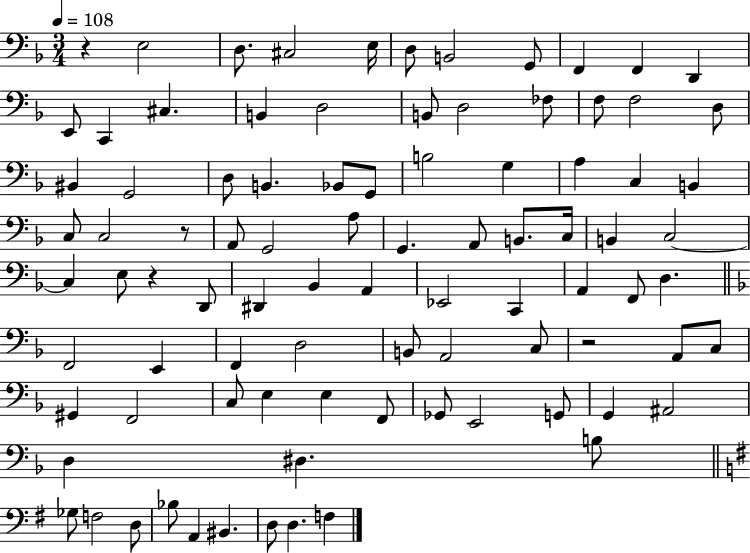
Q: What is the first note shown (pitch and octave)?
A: E3